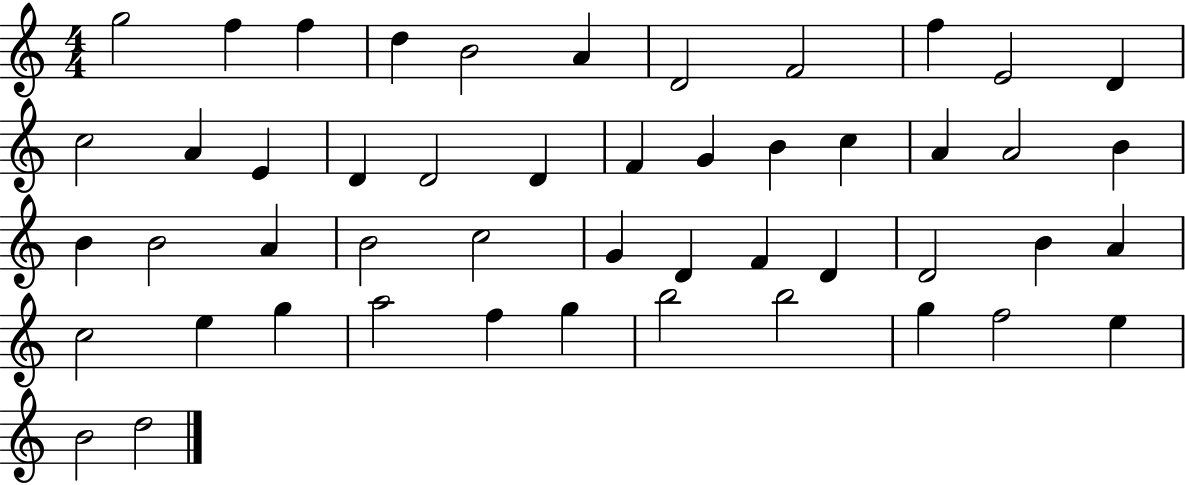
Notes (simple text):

G5/h F5/q F5/q D5/q B4/h A4/q D4/h F4/h F5/q E4/h D4/q C5/h A4/q E4/q D4/q D4/h D4/q F4/q G4/q B4/q C5/q A4/q A4/h B4/q B4/q B4/h A4/q B4/h C5/h G4/q D4/q F4/q D4/q D4/h B4/q A4/q C5/h E5/q G5/q A5/h F5/q G5/q B5/h B5/h G5/q F5/h E5/q B4/h D5/h